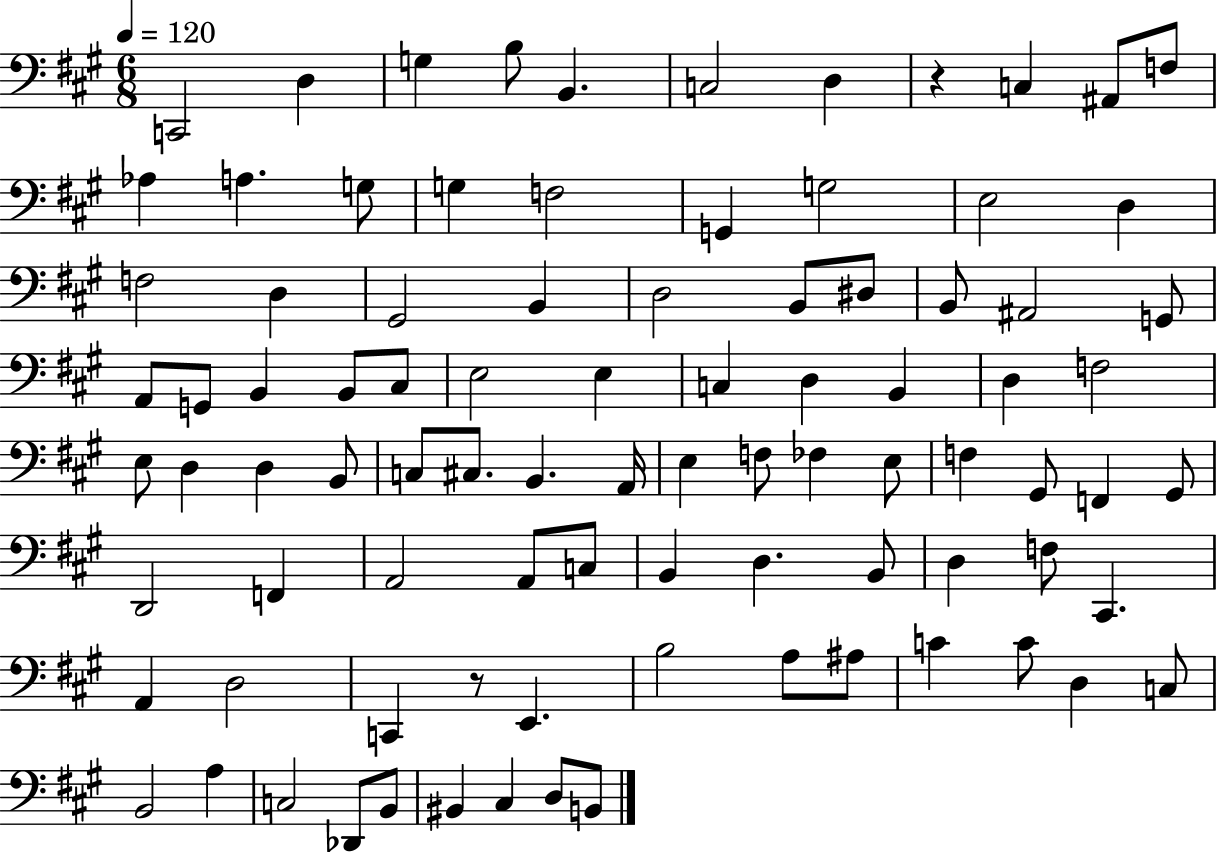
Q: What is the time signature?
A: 6/8